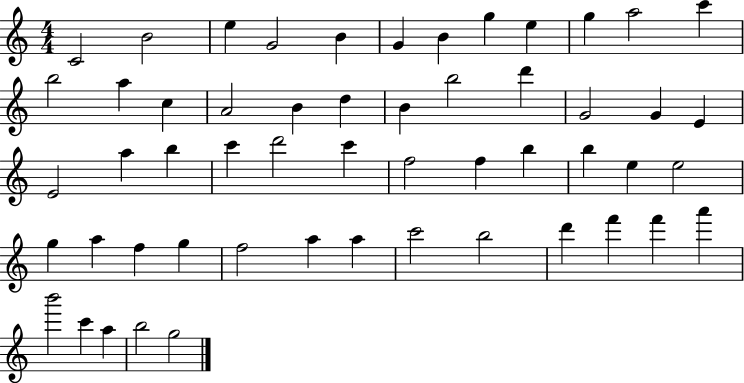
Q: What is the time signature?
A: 4/4